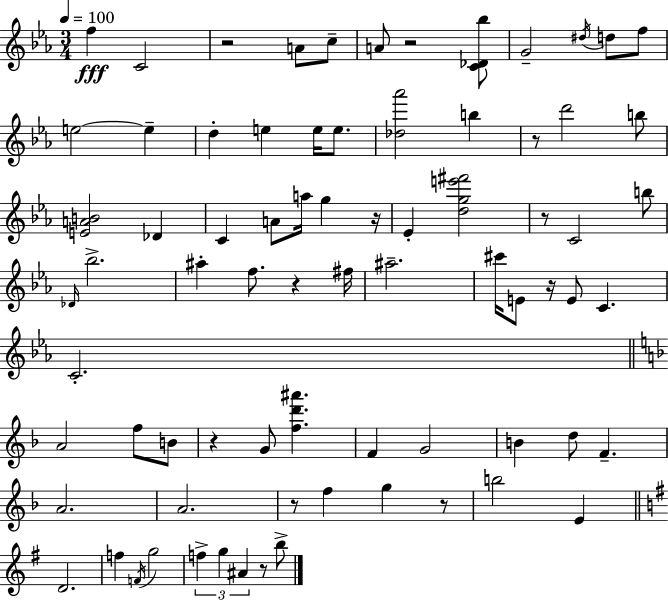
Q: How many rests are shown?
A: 11